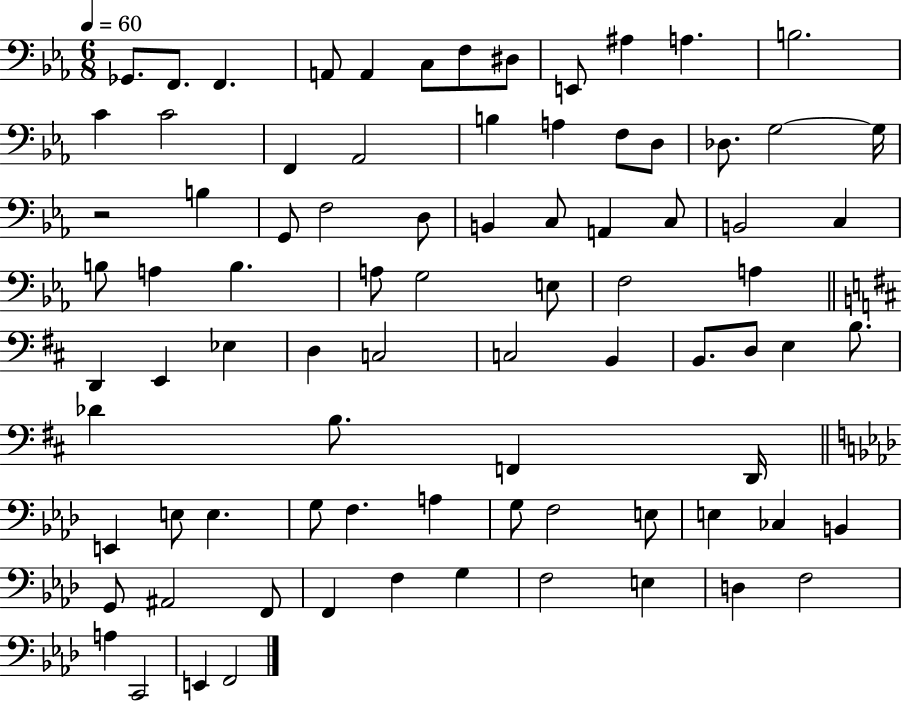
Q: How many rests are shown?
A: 1